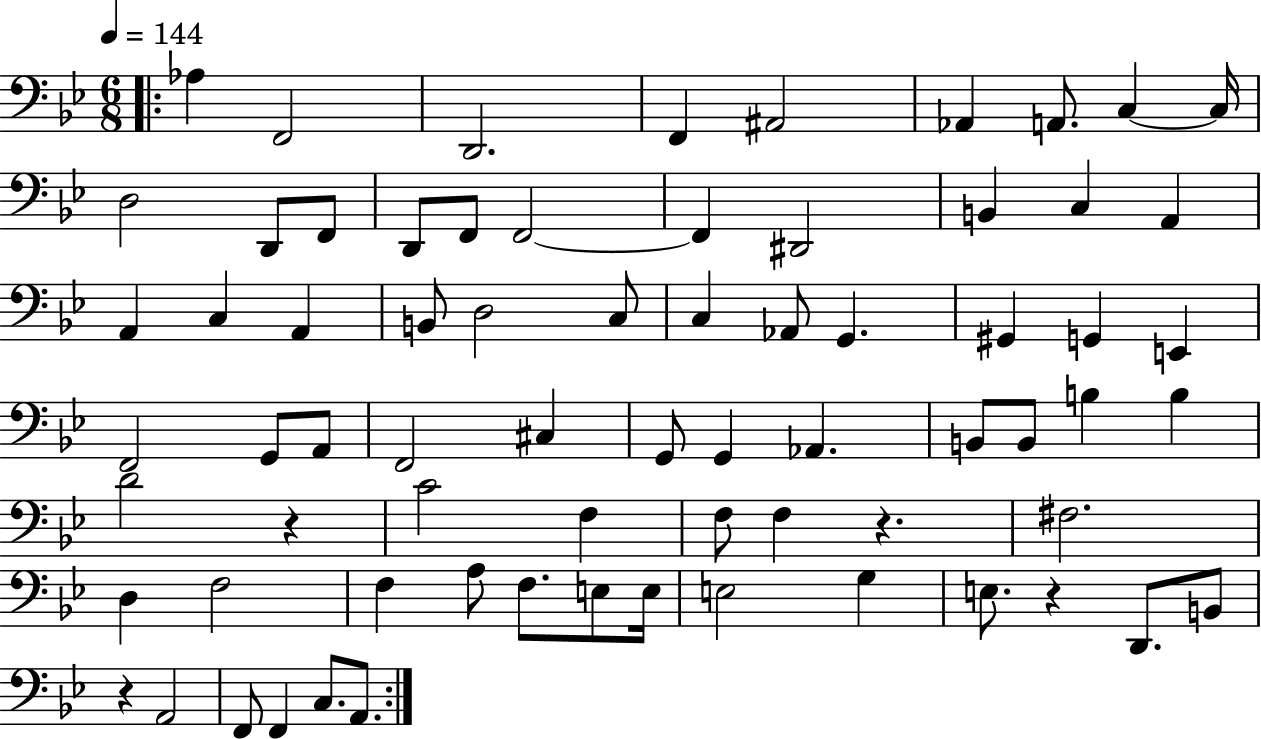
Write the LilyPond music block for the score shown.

{
  \clef bass
  \numericTimeSignature
  \time 6/8
  \key bes \major
  \tempo 4 = 144
  \repeat volta 2 { \bar ".|:" aes4 f,2 | d,2. | f,4 ais,2 | aes,4 a,8. c4~ c16 | \break d2 d,8 f,8 | d,8 f,8 f,2~ | f,4 dis,2 | b,4 c4 a,4 | \break a,4 c4 a,4 | b,8 d2 c8 | c4 aes,8 g,4. | gis,4 g,4 e,4 | \break f,2 g,8 a,8 | f,2 cis4 | g,8 g,4 aes,4. | b,8 b,8 b4 b4 | \break d'2 r4 | c'2 f4 | f8 f4 r4. | fis2. | \break d4 f2 | f4 a8 f8. e8 e16 | e2 g4 | e8. r4 d,8. b,8 | \break r4 a,2 | f,8 f,4 c8. a,8. | }
}